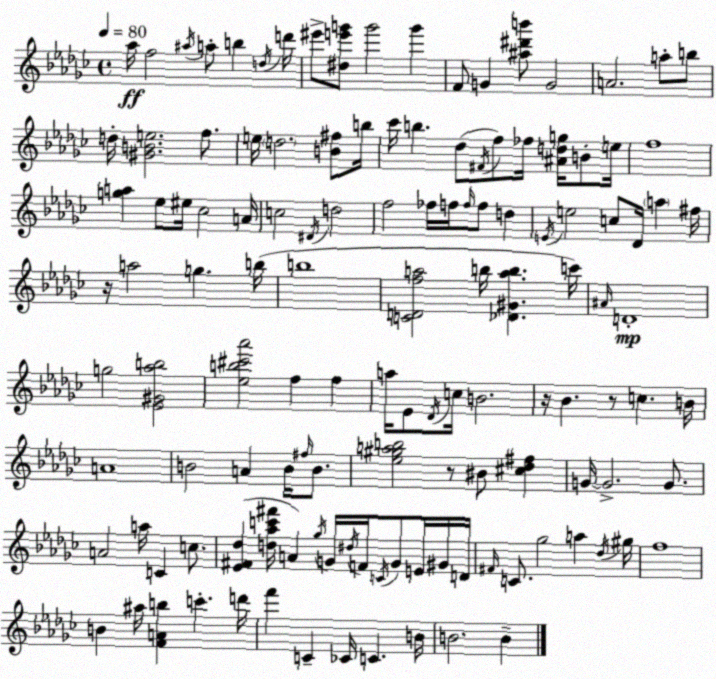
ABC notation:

X:1
T:
M:C
L:1/8
Q:1/4=80
K:Ebm
!ff!a/2 f4 {/^a/2} .=a =b2 {/=d/2} =d'/2 | !accent!^e' [^d=e'=g'] =g'4 =g'2 | F =G2 [^a^d'=b'] =G4 | =A6 .=a =b |
.=d/2 [^G=B=e]6 f3/2 | =e/2 =d6 [=B^f] =b/2 | c'/2 =b3 (d {/^F/2} =f) _f/2 [^A=d=g]/2 .=B =e/2 | f8 |
[=g=a]2 e ^e/2 c4 =A/2 | =c4 {/^D/2} =d4 | f4 _f/2 =f/2 {=f/2} =f =d2 | {/=E/2} =e4 =c D/2 =a2 ^f/2 |
z/2 =a4 =g3 (=b/2 | =b8 | [=C=Df=a]4 =b/2 [_D^G=a=b]3 =c'/2) | {^A/2} !mp!.=D8 |
=g4 [E^Ga=b]4 | [e=b^c'a']4 f2 f2 | =a/2 E {/D/2} =c/2 =B6 | z/2 B3 z =c3 =B/2 |
=A8 | =B4 =A2 =B/2 {^f/2} =B3/2 | [e^g=a=b]4 z ^B [^cd^f]2 | =G/2- !accent!=G6 =G3/2 |
=A4 =a/2 =C2 =c3/2 | ([E^Fd]2 [=da=c'^f']/2 =A2) {/g/2} =G/2 {/^d/2} =F/2 {/=C/2} =G =E/2 ^G/2 =D/2 | {^F/2} =C3/2 g4 =a2 {/d/2} ^g/2 | f8 |
=B2 ^a/2 [F=A=b]2 .=c'3 =d'/2 | f'2 !tenuto!=C2 _C/2 =C3 =B/2 | =B6 !tenuto!=B2 |]